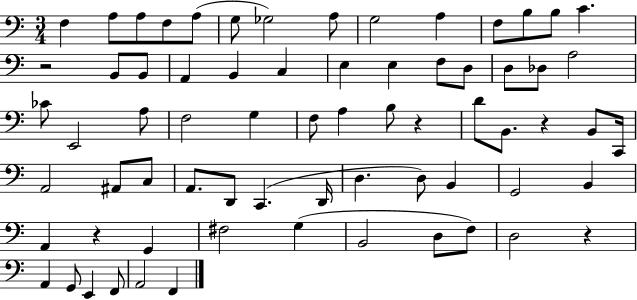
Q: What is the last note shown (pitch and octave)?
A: F2